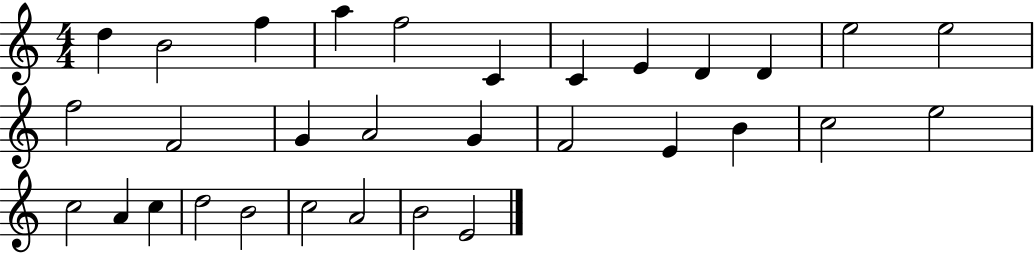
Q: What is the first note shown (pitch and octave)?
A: D5